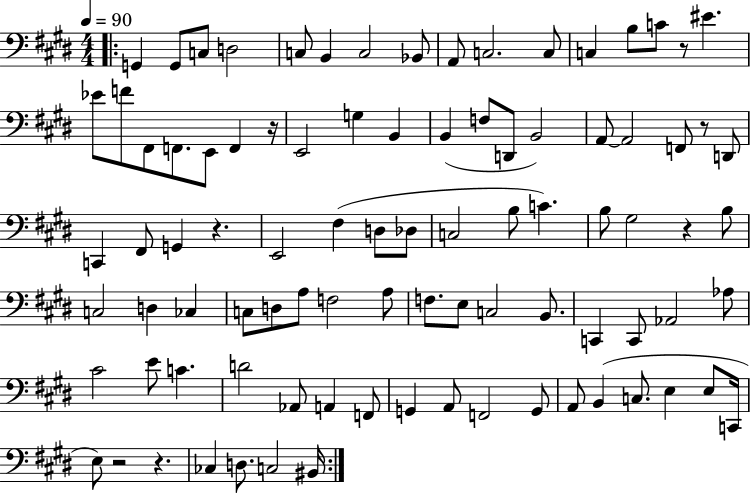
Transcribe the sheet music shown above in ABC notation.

X:1
T:
M:4/4
L:1/8
Q:1/4=90
K:E clef=bass
|: =G,,2 =G,, =C, =D,4 | =C, B,,2 =C,4 _B,, | A,, =C,6 =C, | =C,2 B, =C z ^E3 |
_E =F ^F,, =F,,3/2 =E,, =F,,2 z/2 | E,,4 =G,2 B,,2 | (B,,2 =F, =D,, B,,4) | A,,- A,,4 =F,, z =D,, |
=C,,2 F,, =G,,2 z3 | E,,4 (F,2 =D, _D, | =C,4 B, =C3) | B, G,4 z2 B, |
=C,4 =D,2 _C,2 | =C, =D, A, =F,4 A, | =F,3/2 E, =C,4 B,,3/2 | =C,,2 =C,, _A,,4 _A, |
C4 E =C3 | =D4 _A,, =A,,2 =F,, | =G,,2 A,, =F,,4 =G,, | A,, (B,,2 =C,3/2 E,2 E, =C,,/2 |
E,) z4 z3 | _C,2 =D,3/2 =C,4 ^B,,/2 :|